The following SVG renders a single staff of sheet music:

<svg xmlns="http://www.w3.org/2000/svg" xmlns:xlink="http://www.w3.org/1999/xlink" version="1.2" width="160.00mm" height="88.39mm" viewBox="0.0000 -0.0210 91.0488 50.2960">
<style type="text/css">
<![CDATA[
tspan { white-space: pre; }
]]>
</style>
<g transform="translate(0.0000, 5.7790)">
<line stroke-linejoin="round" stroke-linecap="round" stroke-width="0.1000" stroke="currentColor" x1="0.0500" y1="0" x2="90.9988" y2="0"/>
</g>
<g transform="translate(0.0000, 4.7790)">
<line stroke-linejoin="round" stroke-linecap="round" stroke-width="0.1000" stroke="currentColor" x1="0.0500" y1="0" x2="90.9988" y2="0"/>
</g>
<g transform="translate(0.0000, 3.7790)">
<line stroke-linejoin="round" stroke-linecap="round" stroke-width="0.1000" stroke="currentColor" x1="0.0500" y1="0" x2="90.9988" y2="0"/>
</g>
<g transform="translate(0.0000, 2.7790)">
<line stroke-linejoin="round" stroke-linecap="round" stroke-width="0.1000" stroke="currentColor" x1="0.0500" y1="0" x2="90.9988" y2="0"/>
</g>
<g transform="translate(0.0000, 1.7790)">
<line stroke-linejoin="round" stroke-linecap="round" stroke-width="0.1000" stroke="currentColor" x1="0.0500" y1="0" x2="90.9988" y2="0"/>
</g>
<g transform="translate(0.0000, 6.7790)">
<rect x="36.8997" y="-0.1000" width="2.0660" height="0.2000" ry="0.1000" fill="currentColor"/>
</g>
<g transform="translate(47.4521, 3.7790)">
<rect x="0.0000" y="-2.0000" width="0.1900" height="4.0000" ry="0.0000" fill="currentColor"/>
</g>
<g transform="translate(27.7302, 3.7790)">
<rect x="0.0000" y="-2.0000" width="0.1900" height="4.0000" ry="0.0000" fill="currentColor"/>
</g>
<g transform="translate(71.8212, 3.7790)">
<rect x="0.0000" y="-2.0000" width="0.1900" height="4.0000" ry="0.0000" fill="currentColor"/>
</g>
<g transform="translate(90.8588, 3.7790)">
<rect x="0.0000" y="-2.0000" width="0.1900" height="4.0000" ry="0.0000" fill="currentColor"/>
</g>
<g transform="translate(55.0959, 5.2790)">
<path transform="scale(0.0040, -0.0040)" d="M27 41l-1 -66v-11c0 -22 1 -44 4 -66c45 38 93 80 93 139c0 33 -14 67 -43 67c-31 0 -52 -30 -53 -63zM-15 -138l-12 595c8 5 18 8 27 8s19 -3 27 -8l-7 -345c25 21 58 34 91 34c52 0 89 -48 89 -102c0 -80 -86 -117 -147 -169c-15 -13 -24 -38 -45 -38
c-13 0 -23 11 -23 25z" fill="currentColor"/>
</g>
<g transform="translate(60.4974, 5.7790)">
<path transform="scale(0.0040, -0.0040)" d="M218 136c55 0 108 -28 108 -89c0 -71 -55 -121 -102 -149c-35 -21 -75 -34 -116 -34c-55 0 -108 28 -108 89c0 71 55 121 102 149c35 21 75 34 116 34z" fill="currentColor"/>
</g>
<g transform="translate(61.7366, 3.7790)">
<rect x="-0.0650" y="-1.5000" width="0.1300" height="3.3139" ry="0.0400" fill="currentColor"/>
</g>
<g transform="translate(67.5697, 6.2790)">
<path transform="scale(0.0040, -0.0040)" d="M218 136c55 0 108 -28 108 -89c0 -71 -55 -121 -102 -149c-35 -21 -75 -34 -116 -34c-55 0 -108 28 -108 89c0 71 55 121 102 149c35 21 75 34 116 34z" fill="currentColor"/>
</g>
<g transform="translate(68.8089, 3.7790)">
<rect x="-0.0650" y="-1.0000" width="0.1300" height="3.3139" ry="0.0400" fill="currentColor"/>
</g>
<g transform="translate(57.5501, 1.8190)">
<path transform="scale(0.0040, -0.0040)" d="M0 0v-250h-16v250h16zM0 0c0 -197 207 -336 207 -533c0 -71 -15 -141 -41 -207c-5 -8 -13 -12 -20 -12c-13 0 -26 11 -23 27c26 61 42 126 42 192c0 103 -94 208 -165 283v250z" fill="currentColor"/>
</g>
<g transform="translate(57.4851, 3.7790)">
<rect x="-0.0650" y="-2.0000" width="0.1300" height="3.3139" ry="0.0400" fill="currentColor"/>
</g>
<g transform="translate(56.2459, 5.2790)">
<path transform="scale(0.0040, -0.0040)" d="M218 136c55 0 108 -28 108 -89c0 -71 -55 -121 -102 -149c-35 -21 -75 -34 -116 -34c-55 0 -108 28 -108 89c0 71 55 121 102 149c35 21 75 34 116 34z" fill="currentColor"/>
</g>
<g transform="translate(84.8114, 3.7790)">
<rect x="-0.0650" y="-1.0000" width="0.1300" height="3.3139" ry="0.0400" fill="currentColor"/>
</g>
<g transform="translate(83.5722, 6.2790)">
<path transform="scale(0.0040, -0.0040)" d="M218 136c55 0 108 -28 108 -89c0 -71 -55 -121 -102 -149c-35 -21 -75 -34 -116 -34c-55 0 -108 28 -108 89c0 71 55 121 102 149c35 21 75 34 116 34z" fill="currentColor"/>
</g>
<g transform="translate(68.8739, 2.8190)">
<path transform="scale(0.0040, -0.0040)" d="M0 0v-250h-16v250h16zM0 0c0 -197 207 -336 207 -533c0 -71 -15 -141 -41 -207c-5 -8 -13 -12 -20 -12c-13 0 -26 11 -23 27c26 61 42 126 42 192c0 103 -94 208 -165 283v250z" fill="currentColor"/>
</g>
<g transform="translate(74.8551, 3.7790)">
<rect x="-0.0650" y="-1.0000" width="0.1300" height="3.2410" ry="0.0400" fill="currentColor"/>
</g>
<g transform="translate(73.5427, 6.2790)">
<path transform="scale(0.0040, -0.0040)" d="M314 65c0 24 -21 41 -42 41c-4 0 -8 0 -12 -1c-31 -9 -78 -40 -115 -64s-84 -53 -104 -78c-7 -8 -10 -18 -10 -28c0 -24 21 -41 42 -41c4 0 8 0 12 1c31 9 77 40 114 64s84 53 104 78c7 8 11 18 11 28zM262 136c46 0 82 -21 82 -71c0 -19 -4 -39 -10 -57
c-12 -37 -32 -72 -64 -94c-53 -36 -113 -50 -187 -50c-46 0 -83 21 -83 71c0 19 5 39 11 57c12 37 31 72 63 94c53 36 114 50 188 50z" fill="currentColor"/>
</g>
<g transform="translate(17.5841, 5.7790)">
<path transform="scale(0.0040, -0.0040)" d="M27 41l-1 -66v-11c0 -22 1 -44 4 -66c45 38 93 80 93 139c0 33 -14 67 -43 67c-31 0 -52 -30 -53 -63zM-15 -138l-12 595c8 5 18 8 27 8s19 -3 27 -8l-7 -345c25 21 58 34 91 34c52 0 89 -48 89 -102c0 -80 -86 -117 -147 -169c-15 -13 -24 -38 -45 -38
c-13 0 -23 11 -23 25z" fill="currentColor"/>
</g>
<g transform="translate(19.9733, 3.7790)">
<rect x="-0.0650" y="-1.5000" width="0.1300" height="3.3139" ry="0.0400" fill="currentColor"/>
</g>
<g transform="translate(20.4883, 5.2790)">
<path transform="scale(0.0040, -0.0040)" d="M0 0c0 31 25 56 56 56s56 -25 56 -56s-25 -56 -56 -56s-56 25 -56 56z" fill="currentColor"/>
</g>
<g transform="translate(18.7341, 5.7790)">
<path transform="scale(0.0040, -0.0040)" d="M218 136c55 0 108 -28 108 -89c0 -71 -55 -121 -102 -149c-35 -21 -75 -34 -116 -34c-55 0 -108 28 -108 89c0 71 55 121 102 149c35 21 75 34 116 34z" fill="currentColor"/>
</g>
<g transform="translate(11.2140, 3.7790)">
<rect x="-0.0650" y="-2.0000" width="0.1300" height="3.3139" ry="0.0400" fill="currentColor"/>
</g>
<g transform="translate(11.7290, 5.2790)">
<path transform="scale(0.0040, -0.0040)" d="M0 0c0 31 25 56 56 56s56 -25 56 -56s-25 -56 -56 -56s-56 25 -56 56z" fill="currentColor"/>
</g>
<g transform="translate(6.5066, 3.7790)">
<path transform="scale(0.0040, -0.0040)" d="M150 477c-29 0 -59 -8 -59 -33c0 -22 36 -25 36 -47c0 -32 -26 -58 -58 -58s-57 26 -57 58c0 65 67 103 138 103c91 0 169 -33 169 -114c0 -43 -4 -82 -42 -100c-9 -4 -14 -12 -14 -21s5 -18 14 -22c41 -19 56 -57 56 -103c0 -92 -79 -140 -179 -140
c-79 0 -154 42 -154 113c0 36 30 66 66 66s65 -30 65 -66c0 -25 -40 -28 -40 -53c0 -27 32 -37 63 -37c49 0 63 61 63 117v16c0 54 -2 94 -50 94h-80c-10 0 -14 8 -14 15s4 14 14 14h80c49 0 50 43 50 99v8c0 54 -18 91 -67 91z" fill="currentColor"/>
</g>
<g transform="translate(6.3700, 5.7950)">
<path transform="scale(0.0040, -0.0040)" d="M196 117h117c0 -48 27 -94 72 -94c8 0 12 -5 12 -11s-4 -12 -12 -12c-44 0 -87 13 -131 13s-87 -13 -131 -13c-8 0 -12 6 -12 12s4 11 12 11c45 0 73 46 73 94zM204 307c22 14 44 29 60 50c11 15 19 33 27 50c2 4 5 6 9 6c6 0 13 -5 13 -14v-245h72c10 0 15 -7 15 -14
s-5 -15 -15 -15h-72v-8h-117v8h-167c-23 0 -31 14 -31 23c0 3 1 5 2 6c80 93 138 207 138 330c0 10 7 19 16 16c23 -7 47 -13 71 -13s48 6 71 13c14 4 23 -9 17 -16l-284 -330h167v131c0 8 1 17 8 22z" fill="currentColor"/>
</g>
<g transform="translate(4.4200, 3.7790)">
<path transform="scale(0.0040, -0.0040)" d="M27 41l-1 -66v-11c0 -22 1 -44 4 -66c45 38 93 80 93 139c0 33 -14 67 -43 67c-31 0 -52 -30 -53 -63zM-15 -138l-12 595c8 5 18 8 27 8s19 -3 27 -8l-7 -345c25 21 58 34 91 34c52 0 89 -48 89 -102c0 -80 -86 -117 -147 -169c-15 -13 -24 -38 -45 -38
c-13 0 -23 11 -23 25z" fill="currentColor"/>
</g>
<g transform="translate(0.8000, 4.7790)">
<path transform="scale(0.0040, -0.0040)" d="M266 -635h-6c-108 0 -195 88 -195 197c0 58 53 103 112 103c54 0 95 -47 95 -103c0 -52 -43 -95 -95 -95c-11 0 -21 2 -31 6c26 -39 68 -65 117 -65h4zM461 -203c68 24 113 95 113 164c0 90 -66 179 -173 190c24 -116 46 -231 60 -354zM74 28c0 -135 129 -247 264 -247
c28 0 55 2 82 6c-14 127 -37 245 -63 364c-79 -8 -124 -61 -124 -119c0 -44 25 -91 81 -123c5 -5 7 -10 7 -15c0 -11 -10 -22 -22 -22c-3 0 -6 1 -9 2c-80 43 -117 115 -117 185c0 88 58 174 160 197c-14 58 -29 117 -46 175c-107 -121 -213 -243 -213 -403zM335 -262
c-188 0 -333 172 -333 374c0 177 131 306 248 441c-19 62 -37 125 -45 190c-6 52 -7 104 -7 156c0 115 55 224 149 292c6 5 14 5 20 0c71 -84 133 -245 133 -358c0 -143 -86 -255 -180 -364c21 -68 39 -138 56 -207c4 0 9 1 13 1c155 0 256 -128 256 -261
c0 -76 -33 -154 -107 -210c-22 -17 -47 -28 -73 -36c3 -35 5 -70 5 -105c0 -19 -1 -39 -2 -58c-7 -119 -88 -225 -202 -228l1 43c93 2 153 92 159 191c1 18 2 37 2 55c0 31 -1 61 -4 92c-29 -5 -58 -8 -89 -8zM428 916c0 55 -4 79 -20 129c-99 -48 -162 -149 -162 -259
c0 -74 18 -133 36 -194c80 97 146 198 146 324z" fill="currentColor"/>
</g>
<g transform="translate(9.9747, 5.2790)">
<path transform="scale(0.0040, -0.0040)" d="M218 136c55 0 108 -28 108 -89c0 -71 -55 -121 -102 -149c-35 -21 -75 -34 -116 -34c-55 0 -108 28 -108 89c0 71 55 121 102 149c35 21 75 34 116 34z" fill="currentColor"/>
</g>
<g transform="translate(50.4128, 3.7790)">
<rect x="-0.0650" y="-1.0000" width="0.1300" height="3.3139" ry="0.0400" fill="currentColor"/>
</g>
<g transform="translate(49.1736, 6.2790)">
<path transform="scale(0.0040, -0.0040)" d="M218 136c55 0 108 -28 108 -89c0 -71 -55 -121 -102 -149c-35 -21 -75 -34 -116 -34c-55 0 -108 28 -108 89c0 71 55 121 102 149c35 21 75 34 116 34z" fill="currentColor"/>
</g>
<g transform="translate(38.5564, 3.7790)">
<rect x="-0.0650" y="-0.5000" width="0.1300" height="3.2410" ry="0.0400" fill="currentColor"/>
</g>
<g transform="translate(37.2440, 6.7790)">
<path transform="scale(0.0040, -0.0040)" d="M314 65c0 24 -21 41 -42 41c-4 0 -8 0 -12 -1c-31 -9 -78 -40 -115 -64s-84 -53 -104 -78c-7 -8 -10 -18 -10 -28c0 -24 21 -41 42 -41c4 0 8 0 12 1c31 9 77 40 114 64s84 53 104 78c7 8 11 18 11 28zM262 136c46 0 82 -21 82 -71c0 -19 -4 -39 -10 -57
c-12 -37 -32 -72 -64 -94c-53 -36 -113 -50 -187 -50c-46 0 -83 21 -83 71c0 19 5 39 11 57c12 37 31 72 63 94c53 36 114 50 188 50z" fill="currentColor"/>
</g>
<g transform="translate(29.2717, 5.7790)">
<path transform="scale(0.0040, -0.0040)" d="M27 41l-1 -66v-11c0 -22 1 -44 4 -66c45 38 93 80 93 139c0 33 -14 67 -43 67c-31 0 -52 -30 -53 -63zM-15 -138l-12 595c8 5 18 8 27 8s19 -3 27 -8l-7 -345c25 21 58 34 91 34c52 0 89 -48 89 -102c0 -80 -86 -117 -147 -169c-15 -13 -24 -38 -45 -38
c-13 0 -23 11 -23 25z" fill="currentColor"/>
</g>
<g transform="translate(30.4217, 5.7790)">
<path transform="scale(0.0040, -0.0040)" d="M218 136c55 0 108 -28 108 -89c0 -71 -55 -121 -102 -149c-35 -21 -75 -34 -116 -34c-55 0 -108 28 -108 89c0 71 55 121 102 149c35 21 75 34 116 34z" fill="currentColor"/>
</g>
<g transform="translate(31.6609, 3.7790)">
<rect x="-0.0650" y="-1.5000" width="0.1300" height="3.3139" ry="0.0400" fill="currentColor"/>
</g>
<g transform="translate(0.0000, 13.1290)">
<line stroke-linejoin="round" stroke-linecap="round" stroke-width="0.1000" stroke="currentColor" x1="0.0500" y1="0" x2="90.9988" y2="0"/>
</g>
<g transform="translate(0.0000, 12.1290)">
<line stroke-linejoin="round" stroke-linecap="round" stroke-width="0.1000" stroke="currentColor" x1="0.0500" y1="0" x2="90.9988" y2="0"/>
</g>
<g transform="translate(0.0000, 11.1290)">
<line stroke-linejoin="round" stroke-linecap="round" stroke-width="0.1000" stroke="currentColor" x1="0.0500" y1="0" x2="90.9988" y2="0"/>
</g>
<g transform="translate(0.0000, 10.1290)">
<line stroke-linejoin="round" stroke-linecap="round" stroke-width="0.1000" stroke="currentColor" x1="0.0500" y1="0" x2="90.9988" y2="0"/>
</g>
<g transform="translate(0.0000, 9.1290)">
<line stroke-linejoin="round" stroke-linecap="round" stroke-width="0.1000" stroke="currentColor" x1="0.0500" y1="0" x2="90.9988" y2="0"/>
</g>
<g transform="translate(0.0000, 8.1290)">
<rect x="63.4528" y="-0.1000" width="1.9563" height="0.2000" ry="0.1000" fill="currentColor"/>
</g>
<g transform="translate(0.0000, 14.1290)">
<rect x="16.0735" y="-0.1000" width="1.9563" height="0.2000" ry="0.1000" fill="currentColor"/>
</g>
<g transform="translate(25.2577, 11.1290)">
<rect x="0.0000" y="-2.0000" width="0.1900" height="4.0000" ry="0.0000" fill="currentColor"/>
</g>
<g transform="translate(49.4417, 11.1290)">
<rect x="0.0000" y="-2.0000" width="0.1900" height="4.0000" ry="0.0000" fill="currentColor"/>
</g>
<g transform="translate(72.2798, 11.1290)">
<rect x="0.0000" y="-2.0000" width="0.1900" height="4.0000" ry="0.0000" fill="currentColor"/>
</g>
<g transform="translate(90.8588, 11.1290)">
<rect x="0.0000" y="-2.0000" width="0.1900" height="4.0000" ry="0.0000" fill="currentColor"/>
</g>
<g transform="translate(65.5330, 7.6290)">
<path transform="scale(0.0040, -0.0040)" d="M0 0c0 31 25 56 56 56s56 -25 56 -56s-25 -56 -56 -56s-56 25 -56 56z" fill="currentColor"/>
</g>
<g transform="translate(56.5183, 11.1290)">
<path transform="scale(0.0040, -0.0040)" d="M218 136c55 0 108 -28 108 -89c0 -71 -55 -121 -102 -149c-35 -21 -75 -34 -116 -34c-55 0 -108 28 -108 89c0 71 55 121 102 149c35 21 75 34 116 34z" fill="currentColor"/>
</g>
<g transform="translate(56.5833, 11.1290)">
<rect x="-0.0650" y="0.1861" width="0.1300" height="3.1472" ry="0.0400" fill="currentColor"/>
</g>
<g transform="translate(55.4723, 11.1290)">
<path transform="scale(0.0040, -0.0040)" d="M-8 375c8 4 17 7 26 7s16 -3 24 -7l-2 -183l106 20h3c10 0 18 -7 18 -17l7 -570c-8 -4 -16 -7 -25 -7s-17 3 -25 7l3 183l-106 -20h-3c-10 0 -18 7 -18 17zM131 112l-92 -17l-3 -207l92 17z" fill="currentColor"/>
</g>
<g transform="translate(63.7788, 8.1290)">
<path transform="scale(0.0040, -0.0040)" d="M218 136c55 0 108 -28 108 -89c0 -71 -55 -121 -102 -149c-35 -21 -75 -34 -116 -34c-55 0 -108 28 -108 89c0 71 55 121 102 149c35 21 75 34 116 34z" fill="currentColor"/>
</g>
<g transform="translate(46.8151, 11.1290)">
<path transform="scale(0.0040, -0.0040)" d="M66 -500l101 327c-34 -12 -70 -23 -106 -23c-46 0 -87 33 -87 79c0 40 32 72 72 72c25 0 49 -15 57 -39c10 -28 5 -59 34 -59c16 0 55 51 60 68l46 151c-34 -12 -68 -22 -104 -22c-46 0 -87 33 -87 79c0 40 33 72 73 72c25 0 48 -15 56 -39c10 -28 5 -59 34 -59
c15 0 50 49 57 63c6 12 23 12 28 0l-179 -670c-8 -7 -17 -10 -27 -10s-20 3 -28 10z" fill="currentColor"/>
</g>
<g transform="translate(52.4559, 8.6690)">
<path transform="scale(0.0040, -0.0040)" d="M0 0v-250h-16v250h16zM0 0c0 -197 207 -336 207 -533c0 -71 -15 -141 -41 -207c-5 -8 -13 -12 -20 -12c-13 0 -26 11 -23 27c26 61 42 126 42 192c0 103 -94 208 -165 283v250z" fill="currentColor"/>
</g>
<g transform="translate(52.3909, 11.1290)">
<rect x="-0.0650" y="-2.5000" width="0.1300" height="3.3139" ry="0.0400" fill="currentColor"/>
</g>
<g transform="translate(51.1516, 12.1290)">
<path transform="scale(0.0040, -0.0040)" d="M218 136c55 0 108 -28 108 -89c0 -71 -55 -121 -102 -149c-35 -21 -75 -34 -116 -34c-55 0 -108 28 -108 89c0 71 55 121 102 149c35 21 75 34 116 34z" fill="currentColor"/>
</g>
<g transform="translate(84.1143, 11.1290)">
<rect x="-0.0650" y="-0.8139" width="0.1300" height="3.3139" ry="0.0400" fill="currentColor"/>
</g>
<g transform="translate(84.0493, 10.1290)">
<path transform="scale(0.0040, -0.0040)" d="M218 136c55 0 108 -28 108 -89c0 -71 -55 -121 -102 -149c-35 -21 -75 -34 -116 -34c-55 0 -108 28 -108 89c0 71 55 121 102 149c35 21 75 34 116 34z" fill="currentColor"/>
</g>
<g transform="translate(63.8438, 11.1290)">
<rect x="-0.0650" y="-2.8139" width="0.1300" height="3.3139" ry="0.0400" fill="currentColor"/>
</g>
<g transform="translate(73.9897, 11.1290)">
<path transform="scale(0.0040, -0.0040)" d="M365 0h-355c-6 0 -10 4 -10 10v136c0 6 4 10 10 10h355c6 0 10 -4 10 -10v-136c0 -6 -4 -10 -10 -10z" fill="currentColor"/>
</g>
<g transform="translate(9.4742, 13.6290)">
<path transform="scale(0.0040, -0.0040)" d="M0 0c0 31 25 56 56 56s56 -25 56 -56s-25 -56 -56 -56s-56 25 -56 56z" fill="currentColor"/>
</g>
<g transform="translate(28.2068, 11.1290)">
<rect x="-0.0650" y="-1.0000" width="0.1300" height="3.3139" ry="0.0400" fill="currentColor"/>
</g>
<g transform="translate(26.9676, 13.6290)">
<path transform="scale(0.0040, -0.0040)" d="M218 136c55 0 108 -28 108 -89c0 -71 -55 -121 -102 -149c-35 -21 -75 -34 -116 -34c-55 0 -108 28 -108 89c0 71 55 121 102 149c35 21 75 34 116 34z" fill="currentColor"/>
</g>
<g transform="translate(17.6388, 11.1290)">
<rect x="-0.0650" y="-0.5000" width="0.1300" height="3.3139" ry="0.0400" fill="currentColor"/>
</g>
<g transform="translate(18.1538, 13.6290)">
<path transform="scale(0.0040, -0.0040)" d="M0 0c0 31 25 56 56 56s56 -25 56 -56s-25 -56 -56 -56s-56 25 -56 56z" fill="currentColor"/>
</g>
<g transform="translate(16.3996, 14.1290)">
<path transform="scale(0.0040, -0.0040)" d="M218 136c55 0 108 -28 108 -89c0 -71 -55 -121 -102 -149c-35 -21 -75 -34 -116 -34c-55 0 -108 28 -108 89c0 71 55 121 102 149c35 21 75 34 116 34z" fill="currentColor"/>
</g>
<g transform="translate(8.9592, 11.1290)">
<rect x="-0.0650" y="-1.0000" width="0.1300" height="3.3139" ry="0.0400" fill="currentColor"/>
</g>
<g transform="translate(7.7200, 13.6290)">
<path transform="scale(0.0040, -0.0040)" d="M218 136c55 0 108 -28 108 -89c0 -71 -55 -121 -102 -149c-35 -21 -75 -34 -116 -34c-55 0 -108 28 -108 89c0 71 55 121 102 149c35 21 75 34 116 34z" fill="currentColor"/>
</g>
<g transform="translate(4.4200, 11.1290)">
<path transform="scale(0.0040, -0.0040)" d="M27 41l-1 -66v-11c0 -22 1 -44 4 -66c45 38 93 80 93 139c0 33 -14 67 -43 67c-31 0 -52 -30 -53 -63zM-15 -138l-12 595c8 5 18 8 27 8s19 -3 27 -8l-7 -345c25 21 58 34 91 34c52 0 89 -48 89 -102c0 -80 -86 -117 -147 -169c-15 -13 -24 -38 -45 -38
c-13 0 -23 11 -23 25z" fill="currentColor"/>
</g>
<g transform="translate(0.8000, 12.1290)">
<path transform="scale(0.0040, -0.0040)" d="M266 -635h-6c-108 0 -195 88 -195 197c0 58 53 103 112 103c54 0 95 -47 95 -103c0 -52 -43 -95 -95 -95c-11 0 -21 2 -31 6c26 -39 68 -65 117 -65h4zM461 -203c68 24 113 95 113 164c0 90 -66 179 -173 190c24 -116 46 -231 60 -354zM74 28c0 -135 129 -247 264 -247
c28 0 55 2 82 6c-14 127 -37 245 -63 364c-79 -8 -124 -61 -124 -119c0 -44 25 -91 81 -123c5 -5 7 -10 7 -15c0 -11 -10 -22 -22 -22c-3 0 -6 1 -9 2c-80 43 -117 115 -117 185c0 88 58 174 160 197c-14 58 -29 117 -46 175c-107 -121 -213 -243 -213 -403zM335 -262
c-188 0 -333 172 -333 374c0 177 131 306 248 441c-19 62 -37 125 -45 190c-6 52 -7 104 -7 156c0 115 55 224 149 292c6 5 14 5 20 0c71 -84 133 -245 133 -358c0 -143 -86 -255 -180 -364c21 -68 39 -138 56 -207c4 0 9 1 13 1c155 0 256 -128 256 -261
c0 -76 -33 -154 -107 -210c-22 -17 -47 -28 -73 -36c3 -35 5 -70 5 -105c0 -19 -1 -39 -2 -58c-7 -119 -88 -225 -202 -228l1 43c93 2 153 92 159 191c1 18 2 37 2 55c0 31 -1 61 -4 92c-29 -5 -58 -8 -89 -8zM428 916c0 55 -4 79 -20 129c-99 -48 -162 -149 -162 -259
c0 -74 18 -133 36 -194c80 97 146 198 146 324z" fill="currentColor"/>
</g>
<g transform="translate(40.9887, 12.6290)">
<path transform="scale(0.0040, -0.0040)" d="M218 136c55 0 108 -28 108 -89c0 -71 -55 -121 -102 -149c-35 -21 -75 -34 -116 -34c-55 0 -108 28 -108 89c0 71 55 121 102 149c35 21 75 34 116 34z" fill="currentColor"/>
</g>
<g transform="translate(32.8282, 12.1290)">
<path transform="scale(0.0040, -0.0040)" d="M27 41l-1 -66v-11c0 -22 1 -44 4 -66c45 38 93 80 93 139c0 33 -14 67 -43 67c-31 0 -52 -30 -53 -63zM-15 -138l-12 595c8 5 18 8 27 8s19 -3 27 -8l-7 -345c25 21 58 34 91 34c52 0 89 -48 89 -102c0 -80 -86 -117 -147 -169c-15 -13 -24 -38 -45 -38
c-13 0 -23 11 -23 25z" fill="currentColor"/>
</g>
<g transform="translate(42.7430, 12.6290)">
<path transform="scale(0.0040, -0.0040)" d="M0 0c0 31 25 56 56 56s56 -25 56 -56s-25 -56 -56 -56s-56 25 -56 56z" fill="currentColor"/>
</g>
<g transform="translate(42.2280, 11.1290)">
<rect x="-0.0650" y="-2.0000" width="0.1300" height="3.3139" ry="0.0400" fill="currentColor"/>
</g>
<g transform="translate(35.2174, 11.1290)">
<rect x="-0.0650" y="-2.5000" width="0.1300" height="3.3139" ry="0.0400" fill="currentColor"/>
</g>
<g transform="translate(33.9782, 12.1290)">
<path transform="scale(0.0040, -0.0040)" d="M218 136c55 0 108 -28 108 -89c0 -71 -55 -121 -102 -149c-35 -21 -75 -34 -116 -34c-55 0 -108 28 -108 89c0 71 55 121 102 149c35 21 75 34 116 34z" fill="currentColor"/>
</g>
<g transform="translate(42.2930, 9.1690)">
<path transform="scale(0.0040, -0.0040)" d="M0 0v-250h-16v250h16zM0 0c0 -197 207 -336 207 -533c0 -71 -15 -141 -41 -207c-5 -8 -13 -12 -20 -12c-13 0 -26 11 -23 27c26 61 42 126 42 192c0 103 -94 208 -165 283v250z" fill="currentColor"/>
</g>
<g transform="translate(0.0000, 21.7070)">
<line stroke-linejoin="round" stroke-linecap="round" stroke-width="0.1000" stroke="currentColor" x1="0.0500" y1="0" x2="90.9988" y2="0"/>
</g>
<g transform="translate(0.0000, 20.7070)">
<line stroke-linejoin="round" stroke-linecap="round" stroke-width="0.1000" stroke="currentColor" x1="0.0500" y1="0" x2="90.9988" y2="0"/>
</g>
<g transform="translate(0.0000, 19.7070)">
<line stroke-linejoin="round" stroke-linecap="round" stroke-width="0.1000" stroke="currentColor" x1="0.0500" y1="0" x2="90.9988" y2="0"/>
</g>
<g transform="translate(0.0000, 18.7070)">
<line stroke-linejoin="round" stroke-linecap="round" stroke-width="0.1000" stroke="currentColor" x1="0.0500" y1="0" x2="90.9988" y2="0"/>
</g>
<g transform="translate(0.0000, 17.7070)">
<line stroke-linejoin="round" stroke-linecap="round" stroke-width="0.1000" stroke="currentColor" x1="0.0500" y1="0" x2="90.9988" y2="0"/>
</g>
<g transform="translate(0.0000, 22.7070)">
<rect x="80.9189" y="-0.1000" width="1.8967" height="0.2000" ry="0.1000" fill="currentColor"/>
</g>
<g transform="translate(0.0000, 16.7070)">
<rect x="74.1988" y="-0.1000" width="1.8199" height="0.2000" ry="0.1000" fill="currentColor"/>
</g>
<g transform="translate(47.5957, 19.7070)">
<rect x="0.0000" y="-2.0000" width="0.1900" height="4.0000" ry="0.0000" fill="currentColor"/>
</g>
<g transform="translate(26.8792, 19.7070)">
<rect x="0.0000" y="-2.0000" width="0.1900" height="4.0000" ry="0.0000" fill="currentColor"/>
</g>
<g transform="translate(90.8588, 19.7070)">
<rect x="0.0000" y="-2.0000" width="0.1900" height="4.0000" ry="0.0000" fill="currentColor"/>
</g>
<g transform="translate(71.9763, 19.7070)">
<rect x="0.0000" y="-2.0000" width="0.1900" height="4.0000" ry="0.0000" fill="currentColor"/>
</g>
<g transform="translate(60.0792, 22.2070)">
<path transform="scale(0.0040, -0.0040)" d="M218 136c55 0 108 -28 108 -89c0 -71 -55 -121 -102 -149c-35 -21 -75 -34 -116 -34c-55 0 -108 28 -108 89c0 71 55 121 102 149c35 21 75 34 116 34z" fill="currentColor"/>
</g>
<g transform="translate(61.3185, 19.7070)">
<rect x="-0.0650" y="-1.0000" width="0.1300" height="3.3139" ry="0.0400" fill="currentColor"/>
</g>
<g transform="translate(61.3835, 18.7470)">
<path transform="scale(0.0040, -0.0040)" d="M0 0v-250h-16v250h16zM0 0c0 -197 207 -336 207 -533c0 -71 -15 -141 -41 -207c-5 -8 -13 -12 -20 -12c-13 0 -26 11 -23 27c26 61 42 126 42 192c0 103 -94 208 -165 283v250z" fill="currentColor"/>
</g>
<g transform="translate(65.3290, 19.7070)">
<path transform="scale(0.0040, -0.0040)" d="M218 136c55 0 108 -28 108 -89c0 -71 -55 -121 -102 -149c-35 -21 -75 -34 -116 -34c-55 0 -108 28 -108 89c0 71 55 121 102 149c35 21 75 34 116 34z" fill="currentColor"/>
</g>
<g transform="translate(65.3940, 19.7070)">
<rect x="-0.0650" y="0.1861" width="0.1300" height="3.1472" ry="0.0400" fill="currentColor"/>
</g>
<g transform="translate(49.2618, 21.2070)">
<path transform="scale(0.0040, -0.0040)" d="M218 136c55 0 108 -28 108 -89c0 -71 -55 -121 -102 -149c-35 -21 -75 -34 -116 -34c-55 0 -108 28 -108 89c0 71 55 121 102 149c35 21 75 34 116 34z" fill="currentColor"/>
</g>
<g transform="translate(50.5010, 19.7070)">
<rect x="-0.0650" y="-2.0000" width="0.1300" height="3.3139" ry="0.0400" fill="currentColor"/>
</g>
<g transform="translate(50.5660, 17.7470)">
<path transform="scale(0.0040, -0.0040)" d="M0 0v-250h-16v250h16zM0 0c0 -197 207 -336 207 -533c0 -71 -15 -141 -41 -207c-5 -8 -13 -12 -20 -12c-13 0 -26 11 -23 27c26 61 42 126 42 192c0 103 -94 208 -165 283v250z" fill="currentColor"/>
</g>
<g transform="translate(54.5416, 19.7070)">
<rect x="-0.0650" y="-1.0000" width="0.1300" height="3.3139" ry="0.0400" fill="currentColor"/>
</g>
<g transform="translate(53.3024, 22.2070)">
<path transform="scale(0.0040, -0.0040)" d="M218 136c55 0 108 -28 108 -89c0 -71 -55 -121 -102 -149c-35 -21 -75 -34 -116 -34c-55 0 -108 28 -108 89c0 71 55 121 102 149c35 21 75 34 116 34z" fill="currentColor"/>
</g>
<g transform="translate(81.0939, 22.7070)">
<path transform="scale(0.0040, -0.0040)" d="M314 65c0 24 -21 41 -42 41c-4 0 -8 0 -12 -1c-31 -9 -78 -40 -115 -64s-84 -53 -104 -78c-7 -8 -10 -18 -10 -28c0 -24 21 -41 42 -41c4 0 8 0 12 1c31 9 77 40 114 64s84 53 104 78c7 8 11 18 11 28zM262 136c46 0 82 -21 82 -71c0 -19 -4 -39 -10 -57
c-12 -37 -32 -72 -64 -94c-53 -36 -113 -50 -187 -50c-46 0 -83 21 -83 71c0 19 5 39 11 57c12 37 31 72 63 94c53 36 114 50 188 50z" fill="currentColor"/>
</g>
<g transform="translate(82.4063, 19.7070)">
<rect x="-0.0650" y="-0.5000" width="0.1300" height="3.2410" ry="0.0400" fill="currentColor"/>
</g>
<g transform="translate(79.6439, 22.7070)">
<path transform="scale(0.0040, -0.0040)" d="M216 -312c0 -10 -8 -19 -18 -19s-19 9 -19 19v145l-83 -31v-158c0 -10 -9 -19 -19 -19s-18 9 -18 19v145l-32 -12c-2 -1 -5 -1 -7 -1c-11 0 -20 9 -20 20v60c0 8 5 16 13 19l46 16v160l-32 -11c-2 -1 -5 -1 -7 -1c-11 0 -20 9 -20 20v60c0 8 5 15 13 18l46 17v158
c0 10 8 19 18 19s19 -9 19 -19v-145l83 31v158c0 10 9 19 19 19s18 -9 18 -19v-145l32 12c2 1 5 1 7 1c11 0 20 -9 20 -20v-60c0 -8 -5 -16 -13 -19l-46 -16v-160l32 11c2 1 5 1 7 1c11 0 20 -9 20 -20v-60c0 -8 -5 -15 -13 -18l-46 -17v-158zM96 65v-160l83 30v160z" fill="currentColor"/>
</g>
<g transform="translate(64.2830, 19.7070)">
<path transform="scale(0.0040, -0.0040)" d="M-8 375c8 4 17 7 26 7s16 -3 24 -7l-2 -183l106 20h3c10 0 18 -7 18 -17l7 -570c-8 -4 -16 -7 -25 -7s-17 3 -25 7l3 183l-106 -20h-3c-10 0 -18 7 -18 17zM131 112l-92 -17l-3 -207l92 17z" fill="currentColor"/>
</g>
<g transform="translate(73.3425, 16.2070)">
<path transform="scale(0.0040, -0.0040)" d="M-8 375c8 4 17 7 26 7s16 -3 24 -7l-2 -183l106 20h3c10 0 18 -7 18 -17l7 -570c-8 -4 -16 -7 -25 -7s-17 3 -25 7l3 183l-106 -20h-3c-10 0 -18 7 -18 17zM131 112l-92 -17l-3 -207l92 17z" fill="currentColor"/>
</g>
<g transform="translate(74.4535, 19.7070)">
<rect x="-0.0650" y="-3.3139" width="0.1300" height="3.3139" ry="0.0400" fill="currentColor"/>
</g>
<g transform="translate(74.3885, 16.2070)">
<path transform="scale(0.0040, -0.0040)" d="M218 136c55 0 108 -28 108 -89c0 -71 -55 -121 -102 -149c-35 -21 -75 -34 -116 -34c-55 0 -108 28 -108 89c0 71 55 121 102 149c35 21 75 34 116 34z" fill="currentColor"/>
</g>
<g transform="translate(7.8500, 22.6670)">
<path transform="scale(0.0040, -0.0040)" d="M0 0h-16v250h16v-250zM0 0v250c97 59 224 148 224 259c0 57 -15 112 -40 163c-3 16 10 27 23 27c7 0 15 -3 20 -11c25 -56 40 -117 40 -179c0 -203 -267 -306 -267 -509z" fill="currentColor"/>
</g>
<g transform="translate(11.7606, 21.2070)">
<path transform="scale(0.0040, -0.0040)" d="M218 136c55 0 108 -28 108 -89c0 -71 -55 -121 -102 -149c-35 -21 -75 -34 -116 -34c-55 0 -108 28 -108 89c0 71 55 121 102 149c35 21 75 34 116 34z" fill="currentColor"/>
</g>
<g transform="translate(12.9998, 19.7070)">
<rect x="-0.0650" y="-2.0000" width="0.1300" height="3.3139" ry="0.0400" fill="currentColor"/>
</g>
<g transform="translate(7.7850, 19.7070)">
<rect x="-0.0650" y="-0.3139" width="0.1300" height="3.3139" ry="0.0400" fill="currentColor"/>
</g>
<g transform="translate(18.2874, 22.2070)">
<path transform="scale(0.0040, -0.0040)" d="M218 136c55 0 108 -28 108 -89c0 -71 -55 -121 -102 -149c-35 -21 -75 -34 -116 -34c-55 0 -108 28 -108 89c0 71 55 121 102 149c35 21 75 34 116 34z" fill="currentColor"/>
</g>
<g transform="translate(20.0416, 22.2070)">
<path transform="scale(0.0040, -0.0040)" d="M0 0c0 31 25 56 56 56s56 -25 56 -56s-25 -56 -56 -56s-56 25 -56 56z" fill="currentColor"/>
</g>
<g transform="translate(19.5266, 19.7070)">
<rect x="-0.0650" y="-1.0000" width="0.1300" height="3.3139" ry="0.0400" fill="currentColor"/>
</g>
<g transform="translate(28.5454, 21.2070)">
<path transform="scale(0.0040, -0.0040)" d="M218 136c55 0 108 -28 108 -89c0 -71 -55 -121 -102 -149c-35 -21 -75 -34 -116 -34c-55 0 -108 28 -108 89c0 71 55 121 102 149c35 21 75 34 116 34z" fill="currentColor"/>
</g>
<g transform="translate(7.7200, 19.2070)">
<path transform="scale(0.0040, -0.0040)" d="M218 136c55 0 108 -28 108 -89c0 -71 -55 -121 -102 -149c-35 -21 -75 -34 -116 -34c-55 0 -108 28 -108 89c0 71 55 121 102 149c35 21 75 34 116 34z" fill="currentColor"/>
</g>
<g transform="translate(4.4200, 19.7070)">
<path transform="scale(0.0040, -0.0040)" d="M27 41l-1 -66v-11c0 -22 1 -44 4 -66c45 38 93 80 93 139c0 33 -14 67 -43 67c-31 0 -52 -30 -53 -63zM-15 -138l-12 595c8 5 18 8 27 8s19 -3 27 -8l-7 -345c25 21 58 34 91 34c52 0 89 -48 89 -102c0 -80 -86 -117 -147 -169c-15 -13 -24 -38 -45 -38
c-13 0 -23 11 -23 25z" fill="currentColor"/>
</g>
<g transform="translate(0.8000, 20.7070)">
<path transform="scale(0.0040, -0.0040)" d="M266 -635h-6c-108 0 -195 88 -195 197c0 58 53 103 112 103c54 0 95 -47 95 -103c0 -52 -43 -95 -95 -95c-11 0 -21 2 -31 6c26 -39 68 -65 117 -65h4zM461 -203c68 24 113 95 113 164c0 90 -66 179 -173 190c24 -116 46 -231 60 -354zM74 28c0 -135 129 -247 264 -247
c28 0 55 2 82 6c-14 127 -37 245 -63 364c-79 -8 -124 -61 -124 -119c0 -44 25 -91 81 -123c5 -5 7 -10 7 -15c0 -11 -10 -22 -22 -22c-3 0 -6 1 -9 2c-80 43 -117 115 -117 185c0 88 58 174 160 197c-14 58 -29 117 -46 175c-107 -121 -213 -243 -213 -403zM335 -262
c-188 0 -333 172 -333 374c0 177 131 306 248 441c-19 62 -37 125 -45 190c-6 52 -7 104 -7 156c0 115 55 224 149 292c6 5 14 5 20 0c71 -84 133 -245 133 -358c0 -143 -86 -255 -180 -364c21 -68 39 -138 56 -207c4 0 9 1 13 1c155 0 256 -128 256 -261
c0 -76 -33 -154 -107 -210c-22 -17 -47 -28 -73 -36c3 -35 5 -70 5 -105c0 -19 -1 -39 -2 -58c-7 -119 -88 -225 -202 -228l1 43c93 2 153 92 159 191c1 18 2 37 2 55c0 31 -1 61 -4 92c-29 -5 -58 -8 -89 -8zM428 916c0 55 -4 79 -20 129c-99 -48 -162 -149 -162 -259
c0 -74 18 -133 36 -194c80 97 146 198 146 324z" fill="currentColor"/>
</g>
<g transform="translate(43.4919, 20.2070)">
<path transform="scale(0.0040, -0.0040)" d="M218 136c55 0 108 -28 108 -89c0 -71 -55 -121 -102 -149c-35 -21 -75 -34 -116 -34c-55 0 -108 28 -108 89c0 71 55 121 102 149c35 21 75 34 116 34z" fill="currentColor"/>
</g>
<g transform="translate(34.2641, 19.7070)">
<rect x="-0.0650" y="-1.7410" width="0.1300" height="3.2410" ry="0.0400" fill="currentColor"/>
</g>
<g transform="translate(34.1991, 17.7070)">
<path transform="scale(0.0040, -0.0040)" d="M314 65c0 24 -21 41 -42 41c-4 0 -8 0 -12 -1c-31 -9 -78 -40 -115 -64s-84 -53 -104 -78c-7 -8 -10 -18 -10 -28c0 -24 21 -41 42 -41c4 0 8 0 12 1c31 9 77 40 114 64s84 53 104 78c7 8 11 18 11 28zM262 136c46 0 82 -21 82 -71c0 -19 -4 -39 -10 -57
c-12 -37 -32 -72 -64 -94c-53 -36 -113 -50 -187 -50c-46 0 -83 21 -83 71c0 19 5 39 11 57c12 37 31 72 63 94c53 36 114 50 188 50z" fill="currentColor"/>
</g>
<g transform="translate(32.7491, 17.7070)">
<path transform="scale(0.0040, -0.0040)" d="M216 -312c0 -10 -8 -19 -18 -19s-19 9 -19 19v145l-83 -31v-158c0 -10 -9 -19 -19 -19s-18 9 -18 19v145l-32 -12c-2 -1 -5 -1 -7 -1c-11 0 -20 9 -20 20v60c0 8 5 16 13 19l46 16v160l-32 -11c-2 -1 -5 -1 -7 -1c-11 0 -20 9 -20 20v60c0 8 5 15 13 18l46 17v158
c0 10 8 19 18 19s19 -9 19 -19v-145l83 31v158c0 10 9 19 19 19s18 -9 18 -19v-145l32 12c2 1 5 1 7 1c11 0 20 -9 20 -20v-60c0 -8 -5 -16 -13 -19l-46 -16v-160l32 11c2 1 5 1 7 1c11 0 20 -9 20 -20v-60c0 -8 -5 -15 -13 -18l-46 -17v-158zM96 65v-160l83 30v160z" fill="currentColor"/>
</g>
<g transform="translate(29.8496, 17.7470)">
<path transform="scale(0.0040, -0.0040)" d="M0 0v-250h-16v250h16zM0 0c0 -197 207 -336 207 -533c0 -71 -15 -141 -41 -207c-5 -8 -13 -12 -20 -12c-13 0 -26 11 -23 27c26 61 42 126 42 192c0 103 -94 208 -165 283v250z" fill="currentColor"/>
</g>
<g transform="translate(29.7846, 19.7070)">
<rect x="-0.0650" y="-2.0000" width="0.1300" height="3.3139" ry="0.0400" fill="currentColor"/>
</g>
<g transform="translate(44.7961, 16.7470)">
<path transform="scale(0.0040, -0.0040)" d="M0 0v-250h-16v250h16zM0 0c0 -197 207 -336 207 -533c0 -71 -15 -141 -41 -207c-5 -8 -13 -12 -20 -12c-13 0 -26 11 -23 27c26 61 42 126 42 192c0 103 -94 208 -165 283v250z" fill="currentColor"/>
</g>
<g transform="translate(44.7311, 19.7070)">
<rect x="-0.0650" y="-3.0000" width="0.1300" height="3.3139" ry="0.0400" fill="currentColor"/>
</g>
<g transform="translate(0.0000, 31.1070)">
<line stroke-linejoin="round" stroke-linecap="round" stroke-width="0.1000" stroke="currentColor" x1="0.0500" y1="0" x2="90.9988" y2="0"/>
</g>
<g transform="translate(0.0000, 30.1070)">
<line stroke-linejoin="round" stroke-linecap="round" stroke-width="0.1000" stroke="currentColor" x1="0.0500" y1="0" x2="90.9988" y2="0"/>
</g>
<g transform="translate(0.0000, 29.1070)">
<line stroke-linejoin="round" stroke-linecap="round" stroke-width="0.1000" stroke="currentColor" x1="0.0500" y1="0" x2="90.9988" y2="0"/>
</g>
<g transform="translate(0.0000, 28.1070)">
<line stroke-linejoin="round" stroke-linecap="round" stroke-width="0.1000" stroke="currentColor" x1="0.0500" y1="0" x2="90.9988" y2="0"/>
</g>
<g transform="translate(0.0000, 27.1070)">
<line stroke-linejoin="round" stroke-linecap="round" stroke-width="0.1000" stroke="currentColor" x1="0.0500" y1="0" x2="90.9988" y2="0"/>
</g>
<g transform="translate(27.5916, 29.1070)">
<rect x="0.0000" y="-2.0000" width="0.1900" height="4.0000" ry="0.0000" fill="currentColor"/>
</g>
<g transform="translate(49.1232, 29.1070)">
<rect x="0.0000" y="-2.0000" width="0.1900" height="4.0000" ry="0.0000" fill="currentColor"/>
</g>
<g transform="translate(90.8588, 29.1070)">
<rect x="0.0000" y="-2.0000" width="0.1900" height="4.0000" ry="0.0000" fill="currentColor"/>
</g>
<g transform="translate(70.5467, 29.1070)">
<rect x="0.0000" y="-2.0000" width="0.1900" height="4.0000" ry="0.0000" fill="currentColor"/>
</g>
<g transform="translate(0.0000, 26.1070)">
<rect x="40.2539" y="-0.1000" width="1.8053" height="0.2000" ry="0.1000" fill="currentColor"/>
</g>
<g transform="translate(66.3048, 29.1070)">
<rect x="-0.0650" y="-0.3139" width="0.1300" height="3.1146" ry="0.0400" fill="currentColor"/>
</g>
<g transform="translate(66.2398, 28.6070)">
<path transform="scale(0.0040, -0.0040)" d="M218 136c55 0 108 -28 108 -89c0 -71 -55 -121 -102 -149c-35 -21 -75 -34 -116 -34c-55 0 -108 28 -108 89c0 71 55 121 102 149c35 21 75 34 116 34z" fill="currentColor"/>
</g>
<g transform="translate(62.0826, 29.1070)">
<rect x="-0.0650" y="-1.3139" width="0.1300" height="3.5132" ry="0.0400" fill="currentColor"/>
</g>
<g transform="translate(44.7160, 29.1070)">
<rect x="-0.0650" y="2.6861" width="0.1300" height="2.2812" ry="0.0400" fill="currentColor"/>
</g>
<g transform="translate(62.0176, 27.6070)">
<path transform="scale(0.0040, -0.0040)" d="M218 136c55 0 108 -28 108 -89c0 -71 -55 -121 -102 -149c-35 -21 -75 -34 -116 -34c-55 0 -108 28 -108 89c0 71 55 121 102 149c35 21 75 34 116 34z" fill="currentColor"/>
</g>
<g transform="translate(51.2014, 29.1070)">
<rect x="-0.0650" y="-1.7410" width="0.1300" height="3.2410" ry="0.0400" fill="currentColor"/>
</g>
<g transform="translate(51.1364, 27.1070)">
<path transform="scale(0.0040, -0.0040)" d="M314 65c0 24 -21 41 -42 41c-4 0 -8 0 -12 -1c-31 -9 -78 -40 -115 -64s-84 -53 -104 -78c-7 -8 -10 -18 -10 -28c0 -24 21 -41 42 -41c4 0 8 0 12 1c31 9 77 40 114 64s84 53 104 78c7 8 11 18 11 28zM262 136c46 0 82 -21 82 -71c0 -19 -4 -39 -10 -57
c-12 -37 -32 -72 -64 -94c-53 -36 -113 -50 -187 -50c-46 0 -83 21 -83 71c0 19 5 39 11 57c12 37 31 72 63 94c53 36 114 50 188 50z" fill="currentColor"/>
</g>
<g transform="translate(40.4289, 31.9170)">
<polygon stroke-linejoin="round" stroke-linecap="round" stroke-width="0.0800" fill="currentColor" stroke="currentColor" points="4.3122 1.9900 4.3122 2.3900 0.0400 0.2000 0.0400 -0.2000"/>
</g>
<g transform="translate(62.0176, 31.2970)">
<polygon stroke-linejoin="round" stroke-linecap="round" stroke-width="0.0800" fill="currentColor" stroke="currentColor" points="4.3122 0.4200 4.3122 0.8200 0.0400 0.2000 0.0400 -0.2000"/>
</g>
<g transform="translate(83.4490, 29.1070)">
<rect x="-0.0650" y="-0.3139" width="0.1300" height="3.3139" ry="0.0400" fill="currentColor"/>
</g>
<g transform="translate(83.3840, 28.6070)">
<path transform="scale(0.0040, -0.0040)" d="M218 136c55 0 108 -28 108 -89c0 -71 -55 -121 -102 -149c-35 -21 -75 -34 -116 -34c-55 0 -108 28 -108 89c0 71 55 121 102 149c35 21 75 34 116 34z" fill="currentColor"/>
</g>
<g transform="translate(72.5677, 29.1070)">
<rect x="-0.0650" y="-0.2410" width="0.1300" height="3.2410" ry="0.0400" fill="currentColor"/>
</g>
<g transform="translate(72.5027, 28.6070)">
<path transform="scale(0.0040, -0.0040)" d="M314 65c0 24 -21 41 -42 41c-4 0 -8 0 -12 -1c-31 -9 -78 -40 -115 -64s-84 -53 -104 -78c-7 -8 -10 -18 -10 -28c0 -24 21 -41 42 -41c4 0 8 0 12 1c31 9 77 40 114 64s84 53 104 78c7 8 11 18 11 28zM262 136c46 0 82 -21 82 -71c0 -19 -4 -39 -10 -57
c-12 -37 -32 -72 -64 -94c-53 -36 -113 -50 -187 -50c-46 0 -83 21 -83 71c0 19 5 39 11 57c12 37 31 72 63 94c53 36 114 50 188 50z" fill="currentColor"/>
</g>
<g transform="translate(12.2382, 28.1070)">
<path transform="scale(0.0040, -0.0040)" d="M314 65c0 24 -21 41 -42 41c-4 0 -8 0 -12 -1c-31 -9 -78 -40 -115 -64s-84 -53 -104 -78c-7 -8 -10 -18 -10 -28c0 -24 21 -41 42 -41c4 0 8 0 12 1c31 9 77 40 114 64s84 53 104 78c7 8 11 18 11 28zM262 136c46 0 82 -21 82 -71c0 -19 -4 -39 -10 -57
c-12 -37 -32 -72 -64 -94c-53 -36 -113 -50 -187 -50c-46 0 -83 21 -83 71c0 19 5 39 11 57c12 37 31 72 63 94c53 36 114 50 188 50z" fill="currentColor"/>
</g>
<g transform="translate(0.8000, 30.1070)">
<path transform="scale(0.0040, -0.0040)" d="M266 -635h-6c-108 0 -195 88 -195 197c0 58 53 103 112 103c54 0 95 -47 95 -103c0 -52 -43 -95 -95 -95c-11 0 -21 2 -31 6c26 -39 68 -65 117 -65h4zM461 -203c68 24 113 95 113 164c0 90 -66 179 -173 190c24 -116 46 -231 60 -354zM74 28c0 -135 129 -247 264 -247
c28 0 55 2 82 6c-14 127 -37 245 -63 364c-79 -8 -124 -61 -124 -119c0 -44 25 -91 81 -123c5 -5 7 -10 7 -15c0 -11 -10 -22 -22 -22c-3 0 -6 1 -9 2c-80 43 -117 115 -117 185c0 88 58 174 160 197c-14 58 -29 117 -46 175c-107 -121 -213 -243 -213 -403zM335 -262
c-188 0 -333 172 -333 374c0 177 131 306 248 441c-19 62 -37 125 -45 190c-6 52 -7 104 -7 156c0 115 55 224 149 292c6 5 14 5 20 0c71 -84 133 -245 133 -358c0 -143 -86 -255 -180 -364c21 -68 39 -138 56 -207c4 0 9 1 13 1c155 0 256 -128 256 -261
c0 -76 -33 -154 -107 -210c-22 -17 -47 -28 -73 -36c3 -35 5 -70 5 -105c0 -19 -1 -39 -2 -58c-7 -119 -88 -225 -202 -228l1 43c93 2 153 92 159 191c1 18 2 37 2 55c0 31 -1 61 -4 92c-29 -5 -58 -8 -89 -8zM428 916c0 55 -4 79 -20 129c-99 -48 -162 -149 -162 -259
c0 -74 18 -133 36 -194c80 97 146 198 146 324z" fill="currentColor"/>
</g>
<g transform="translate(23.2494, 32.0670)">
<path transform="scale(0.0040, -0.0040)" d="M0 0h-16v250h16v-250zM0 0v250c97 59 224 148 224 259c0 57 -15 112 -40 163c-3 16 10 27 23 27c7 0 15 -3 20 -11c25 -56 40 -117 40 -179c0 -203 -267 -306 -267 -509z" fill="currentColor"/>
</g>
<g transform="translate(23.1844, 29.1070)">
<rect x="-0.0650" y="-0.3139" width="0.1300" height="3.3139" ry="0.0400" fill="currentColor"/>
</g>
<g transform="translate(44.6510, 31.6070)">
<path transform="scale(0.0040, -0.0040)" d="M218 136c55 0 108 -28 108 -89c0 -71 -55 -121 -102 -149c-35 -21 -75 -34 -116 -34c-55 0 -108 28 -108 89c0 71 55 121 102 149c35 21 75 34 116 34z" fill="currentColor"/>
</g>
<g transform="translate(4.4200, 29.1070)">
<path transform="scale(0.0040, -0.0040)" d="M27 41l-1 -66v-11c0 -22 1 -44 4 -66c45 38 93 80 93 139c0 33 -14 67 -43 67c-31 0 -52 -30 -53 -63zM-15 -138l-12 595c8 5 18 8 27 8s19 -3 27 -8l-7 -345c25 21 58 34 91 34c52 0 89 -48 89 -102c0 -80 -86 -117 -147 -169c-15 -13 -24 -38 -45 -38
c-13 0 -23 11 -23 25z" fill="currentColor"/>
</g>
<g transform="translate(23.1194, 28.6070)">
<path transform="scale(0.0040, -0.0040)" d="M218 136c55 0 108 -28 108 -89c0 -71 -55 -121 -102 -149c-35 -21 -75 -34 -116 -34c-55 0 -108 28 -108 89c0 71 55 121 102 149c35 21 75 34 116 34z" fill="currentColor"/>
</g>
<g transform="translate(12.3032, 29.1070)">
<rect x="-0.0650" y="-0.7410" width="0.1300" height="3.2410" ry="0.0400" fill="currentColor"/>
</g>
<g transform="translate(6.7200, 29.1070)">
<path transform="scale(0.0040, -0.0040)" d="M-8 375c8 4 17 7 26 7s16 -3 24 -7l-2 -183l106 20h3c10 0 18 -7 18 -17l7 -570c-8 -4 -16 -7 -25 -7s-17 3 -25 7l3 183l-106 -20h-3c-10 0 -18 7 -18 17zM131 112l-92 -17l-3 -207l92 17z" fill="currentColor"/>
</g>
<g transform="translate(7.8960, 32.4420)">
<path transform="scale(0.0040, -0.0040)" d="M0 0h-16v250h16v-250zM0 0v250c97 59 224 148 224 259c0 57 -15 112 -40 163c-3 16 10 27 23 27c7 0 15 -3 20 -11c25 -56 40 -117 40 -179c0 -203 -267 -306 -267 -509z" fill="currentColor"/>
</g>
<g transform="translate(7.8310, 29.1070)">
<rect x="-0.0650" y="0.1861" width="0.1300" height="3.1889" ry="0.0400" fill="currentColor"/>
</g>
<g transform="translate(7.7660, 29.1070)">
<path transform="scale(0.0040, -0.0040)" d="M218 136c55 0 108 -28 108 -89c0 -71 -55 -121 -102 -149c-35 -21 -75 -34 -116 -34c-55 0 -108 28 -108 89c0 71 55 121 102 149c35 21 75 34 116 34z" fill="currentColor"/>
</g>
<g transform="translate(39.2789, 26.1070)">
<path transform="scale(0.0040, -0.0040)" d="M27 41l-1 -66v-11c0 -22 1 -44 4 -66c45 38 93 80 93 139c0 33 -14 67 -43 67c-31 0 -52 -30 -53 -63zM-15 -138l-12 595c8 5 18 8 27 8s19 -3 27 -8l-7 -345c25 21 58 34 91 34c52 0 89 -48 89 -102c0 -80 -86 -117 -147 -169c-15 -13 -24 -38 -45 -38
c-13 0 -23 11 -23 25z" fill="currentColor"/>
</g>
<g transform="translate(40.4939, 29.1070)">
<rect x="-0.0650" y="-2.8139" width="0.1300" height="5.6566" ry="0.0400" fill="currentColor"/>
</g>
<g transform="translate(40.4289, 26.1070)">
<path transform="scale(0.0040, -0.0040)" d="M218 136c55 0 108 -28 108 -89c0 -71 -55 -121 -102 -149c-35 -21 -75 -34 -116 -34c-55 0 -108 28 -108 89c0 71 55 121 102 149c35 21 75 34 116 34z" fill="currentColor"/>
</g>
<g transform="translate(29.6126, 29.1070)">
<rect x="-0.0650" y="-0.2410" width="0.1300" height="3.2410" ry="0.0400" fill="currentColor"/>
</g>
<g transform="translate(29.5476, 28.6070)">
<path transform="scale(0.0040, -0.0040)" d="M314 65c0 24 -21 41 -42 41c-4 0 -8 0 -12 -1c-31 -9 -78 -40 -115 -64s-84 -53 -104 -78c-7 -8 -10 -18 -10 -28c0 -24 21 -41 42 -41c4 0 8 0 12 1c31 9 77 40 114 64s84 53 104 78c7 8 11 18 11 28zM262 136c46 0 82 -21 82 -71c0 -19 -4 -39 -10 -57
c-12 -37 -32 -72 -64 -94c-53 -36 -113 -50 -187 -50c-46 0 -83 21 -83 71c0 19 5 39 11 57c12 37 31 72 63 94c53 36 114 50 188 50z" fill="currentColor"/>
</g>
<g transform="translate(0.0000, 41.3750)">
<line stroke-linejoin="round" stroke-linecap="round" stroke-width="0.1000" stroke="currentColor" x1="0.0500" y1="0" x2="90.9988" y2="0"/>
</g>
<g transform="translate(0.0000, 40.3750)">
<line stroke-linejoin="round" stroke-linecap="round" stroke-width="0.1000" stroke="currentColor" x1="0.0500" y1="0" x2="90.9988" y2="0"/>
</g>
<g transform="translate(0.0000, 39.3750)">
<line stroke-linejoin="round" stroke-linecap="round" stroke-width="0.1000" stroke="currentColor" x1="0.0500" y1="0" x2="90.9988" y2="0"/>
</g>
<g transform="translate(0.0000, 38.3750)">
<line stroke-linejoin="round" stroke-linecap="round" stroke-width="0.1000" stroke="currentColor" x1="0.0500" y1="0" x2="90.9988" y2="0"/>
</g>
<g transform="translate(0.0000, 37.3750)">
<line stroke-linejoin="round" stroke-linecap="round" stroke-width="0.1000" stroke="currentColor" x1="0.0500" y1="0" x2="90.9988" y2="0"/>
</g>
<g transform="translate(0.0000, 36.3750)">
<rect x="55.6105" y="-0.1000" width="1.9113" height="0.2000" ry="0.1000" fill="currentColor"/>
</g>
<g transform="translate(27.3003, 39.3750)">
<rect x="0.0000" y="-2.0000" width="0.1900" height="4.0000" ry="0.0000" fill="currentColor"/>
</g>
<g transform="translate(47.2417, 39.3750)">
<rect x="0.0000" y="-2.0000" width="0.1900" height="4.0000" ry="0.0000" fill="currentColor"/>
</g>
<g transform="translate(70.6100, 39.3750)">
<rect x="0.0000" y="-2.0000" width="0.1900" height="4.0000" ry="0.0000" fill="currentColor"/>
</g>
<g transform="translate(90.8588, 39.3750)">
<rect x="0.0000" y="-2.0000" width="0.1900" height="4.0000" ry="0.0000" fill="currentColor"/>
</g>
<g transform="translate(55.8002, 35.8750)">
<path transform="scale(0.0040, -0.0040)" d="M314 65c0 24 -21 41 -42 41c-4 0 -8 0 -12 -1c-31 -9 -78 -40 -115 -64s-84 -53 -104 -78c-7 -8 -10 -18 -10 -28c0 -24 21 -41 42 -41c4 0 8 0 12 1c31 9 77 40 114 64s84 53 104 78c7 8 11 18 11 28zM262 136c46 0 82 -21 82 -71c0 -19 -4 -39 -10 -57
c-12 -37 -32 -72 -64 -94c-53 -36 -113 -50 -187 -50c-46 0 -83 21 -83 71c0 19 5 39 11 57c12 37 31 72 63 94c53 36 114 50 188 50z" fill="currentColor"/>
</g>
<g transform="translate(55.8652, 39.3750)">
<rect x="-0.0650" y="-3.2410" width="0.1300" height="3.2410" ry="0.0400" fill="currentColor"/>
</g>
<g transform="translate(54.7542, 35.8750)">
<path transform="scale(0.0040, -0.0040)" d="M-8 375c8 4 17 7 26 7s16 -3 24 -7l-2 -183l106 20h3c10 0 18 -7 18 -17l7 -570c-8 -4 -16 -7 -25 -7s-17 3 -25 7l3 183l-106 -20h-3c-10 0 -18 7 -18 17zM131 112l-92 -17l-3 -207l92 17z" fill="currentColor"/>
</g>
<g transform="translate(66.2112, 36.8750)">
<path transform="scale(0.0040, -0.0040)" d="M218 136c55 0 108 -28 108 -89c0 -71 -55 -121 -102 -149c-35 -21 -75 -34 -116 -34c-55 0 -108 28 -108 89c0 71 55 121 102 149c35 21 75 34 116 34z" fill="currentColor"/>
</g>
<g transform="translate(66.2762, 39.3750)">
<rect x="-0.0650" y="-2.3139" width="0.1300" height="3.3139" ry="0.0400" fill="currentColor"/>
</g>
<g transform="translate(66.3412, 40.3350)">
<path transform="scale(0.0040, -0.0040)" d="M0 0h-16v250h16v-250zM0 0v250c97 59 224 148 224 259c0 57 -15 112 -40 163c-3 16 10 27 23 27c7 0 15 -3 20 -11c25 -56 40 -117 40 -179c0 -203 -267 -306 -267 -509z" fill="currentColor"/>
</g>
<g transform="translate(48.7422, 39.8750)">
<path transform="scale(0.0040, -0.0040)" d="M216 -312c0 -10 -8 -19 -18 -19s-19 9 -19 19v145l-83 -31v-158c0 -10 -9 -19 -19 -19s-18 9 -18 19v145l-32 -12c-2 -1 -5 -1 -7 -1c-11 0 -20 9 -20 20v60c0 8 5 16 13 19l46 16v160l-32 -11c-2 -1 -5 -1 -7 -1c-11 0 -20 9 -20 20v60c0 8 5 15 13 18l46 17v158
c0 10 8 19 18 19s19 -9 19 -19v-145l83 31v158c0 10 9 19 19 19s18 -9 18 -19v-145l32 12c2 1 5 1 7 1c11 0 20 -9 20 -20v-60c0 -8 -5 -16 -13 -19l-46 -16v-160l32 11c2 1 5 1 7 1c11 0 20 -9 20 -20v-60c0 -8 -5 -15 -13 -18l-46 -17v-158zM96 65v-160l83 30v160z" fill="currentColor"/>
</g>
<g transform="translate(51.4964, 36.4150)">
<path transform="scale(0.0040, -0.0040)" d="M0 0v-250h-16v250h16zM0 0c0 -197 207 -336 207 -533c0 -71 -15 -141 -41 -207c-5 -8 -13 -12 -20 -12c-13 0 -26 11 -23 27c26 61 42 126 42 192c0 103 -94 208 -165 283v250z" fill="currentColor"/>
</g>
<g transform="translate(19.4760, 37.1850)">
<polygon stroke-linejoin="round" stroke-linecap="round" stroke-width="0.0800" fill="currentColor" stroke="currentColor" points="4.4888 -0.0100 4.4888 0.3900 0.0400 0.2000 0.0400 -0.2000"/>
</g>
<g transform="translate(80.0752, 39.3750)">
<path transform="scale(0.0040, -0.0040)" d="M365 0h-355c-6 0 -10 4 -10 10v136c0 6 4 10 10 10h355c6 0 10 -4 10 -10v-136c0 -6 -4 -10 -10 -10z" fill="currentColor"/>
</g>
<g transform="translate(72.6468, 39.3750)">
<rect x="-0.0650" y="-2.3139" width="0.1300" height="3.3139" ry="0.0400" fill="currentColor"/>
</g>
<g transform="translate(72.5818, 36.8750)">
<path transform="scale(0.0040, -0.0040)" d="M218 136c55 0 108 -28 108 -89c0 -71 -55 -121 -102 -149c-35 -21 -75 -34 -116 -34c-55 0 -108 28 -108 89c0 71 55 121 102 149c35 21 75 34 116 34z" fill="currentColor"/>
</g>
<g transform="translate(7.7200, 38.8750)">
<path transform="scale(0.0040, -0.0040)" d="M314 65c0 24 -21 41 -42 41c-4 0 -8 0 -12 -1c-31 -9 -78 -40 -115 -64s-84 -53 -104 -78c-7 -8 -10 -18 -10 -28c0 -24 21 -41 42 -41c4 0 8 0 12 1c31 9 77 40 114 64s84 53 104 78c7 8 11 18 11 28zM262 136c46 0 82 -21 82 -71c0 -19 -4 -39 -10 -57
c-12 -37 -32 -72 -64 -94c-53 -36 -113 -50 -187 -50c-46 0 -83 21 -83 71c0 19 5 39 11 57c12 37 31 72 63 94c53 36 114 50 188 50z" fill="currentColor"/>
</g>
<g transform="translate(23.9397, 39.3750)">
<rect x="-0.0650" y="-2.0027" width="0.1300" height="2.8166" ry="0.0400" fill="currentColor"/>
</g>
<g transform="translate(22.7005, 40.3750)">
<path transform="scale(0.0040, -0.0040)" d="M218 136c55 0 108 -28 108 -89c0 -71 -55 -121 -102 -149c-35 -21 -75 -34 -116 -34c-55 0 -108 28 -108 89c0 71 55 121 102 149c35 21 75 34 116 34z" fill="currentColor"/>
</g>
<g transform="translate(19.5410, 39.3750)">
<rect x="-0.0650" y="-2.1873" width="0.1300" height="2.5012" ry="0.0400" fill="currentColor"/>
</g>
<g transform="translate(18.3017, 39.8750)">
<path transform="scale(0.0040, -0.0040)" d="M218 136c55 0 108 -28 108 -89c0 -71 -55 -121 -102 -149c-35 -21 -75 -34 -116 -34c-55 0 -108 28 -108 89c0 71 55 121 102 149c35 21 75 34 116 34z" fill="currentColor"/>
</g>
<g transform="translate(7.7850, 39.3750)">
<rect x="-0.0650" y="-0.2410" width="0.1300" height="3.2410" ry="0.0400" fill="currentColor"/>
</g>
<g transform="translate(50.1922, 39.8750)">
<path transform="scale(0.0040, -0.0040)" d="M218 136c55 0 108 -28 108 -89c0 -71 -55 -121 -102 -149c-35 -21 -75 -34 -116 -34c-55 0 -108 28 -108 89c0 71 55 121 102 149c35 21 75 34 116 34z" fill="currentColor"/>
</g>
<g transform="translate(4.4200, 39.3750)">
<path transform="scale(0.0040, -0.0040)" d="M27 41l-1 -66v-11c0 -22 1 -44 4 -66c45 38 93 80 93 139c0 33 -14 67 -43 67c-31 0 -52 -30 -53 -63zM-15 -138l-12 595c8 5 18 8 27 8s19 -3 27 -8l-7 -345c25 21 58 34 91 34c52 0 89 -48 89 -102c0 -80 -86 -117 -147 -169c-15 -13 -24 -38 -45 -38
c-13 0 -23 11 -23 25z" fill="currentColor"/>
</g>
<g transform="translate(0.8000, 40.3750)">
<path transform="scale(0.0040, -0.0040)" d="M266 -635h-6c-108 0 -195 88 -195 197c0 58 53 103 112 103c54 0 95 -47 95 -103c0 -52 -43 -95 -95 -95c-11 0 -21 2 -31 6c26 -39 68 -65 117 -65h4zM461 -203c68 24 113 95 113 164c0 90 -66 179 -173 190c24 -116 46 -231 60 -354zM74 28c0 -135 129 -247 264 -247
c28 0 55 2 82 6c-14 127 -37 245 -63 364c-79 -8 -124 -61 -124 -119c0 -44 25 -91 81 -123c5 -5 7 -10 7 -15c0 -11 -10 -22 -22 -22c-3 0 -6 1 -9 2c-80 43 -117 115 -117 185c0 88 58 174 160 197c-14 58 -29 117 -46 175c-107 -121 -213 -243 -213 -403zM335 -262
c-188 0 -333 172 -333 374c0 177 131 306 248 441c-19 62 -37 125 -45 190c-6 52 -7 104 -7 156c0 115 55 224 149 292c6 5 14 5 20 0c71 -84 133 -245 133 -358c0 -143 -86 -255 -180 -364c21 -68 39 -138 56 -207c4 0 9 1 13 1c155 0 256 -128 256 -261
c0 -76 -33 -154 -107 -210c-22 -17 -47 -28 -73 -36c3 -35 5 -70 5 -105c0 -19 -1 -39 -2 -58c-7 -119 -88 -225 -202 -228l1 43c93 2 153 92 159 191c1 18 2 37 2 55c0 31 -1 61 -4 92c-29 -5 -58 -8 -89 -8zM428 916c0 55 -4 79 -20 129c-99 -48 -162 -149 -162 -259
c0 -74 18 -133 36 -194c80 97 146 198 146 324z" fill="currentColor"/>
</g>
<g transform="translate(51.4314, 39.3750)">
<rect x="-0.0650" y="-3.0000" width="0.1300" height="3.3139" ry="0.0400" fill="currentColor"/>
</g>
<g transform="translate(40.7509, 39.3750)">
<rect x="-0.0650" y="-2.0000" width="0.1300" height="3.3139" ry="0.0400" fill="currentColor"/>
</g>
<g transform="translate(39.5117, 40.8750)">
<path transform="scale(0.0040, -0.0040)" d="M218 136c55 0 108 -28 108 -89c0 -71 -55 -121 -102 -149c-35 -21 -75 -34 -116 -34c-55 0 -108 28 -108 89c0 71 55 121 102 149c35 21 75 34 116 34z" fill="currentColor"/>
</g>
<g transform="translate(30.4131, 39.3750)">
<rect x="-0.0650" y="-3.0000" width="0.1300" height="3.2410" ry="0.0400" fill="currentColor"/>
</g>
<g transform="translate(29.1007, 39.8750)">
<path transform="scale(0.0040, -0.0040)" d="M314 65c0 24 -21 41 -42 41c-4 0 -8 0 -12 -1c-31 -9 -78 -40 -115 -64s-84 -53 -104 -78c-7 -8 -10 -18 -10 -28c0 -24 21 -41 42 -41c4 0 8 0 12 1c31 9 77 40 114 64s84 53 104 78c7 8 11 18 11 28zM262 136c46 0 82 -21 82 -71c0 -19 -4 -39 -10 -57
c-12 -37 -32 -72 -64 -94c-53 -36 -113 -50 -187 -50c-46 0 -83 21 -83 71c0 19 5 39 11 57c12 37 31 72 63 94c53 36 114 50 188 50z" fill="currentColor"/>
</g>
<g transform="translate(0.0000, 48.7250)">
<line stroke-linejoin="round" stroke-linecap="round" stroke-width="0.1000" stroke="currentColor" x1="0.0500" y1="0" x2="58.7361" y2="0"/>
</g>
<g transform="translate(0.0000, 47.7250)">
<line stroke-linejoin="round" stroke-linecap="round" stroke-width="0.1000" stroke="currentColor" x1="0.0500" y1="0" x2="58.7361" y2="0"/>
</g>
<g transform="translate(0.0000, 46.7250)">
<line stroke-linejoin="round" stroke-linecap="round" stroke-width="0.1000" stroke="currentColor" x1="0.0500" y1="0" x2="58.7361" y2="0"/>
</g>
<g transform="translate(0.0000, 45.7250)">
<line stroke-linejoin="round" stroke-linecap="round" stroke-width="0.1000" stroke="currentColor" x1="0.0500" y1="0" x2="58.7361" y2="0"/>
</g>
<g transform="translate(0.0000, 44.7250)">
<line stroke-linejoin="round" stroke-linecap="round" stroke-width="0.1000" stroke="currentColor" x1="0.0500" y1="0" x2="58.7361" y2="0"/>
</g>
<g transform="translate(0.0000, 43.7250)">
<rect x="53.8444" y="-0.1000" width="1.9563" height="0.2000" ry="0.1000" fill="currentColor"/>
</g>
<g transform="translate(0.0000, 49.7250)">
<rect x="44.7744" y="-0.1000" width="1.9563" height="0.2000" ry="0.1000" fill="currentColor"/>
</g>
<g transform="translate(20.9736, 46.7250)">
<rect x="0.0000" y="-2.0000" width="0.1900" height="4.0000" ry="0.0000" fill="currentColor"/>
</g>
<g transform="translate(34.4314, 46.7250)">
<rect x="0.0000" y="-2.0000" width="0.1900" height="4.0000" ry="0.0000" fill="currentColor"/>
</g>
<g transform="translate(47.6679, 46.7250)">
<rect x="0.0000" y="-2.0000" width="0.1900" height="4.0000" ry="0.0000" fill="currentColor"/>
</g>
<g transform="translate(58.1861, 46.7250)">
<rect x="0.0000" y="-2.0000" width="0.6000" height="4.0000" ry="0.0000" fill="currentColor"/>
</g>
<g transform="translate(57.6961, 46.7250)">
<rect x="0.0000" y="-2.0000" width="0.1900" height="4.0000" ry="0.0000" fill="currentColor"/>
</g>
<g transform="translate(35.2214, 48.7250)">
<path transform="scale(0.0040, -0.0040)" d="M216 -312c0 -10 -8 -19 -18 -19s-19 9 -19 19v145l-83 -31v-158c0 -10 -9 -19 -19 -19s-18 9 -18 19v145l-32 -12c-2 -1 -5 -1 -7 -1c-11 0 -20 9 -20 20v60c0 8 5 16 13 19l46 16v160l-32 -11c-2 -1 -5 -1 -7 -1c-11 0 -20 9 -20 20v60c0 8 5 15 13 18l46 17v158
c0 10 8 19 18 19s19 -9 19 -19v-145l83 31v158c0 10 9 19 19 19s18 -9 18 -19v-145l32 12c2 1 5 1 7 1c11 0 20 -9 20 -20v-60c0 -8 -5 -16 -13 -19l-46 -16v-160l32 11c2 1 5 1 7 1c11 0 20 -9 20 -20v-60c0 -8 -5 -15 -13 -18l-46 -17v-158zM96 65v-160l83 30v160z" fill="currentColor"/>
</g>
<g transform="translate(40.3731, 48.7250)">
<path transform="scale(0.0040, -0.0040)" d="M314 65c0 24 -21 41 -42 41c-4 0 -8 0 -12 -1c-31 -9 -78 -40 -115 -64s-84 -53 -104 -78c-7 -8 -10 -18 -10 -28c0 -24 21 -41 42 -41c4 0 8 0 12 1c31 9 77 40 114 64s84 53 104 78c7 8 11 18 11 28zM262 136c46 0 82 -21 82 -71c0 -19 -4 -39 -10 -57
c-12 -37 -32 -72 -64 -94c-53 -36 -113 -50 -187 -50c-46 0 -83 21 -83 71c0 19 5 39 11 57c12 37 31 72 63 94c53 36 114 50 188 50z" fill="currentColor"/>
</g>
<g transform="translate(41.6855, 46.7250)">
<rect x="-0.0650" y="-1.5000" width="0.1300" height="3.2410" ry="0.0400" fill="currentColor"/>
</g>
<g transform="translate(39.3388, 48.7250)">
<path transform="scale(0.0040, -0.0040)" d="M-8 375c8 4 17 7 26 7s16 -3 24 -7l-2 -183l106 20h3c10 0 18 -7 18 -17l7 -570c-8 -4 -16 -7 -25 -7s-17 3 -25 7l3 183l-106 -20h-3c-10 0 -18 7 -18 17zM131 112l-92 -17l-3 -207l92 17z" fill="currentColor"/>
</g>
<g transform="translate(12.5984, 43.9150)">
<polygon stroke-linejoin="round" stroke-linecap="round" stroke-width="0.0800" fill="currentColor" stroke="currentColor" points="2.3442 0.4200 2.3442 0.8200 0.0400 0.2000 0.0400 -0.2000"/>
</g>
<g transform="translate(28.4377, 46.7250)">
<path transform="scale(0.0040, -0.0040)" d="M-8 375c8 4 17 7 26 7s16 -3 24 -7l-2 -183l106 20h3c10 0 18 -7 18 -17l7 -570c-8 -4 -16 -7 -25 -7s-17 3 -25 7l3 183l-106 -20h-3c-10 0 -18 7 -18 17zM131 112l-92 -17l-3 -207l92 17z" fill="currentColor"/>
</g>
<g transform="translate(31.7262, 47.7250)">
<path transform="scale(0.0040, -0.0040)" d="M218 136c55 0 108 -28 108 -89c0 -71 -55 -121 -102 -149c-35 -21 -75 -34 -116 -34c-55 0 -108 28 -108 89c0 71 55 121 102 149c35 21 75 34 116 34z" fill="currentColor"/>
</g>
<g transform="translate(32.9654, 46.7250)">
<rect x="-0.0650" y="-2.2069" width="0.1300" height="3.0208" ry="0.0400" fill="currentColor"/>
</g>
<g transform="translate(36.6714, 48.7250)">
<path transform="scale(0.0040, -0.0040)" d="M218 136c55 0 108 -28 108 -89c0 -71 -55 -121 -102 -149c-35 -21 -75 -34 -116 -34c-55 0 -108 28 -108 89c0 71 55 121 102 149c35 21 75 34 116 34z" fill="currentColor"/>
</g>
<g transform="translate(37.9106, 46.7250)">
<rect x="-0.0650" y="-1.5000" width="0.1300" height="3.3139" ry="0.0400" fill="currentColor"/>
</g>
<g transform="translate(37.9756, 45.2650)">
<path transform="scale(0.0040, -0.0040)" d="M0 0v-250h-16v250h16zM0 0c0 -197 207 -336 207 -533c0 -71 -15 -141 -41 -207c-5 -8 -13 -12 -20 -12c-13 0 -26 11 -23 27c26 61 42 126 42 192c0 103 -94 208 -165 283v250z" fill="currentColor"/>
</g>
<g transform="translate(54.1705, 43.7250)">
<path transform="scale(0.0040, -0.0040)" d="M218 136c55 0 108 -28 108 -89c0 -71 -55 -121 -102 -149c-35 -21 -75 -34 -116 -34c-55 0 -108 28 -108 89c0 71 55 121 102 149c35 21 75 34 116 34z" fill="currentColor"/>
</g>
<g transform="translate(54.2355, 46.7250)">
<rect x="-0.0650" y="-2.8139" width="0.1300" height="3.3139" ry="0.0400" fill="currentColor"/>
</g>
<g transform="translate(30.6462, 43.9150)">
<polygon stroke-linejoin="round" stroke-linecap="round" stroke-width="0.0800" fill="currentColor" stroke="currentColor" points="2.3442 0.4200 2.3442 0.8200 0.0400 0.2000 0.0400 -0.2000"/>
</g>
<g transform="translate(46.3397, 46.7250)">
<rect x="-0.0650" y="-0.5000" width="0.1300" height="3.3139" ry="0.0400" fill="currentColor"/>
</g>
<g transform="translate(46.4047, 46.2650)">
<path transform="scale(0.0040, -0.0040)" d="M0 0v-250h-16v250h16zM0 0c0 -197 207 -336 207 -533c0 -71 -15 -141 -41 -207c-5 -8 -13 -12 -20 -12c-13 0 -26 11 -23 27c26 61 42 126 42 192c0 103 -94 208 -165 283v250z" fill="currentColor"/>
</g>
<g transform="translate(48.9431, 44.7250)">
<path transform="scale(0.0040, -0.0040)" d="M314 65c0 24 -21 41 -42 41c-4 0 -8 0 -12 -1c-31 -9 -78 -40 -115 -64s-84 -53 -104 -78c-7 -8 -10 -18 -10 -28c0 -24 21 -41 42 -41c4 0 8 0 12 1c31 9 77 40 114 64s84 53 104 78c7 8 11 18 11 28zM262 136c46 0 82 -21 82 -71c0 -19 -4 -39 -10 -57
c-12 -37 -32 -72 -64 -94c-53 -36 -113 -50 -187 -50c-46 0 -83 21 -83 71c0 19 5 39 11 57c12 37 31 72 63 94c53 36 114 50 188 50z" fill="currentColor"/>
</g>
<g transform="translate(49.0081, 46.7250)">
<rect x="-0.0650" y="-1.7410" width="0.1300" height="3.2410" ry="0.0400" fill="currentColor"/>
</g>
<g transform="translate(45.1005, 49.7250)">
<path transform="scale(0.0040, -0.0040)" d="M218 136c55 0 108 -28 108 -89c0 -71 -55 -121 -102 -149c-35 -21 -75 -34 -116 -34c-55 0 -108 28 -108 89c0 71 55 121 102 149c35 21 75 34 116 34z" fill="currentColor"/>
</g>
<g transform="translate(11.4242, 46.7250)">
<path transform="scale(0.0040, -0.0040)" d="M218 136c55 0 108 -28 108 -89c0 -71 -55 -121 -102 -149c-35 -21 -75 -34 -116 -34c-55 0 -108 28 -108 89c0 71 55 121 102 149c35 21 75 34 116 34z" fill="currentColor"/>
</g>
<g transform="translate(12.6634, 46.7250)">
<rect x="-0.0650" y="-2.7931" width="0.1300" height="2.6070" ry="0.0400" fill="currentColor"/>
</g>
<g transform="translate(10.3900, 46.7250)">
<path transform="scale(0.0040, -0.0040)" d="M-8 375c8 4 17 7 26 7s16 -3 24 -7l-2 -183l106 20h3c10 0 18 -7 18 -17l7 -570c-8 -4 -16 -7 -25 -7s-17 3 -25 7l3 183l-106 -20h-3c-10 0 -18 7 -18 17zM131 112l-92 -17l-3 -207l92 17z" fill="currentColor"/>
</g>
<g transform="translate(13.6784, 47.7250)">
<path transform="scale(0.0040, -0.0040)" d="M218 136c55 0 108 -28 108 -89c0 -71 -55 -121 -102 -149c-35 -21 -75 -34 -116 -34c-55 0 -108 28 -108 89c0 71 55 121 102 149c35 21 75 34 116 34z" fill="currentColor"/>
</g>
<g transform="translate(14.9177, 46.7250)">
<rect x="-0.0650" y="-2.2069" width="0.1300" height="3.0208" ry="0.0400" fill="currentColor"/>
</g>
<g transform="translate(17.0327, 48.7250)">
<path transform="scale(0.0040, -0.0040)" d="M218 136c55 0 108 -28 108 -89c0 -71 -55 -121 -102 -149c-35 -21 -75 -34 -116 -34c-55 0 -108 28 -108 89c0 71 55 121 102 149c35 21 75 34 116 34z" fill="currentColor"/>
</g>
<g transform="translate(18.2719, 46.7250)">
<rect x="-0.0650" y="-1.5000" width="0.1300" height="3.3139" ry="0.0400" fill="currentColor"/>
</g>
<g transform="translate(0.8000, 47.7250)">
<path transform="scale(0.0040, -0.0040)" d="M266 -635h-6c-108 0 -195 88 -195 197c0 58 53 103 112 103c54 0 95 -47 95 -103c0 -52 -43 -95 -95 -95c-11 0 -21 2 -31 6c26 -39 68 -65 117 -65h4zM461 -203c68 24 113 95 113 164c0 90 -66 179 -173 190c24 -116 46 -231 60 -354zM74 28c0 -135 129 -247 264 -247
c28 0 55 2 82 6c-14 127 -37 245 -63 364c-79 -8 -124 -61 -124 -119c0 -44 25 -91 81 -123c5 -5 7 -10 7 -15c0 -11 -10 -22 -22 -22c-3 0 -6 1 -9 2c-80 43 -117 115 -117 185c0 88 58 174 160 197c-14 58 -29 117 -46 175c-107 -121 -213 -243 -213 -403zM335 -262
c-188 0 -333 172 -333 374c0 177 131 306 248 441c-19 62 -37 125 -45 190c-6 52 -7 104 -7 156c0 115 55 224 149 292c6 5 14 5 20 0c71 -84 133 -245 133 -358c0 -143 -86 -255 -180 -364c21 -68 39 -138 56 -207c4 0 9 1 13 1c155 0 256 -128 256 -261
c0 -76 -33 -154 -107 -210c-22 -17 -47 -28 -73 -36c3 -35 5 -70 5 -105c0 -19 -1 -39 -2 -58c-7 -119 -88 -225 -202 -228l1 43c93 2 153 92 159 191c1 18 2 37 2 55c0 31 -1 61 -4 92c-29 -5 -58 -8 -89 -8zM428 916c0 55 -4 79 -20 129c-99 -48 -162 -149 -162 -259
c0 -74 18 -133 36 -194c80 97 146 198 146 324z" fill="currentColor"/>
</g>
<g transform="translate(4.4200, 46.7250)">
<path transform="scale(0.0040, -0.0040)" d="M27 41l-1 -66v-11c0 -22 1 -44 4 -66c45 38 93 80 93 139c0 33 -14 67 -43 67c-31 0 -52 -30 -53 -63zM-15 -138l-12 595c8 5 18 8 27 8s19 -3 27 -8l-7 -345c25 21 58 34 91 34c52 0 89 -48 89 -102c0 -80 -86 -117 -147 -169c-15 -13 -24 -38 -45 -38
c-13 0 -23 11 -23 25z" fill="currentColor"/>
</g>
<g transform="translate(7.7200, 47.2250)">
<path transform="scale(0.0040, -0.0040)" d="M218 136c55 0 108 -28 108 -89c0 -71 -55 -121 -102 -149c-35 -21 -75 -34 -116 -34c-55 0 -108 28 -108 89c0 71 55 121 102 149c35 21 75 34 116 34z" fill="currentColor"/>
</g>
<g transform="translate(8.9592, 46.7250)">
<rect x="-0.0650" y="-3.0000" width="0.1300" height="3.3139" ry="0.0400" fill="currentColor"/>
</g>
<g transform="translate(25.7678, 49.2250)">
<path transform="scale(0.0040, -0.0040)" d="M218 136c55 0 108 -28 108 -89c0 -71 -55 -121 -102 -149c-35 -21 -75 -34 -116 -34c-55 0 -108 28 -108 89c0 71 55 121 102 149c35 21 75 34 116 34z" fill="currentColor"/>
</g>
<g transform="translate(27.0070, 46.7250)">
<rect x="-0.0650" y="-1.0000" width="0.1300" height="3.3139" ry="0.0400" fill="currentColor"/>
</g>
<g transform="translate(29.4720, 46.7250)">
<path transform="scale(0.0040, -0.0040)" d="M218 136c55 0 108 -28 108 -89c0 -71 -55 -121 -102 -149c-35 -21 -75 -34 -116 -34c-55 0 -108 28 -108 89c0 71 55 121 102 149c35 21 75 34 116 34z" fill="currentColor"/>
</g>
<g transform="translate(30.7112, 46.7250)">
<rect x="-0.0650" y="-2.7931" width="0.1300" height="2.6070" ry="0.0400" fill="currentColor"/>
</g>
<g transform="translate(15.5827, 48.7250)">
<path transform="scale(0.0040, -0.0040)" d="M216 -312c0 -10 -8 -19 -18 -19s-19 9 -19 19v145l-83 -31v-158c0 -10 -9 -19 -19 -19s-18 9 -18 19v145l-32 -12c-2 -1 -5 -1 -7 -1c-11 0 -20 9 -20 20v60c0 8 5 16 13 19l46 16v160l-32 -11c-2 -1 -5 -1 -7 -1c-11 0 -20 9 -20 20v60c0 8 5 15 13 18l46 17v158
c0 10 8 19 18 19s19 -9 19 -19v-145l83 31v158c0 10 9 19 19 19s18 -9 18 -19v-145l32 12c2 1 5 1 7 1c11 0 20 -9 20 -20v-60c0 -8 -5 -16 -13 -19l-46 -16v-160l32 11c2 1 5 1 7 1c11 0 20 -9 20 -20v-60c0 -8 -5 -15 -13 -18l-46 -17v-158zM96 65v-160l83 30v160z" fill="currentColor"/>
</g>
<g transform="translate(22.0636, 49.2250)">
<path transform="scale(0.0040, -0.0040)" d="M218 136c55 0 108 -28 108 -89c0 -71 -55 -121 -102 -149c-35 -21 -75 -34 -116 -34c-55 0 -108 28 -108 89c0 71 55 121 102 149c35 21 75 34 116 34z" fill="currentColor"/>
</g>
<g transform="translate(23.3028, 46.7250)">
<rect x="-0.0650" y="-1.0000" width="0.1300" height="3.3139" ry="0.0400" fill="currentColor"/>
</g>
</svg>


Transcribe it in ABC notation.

X:1
T:
M:3/4
L:1/8
K:F
F3 _E3 | _E2 C4 | D2 _F E2 D | D4 D2 |
D3 C3 | D2 _G2 F3/2 z/2 | G =B2 a3 | z4 d2 |
c F2 D3 | F ^f4 A | F D2 D =B2 | =b2 ^C4 |
=B d4 c | c4 _a D | f4 e c | c4 c2 |
c4 A G | A4 F2 | ^A =b4 g | g2 z4 |
A2 =B G ^E2 | D2 D2 =B G | ^E =E4 C | f4 a2 |]